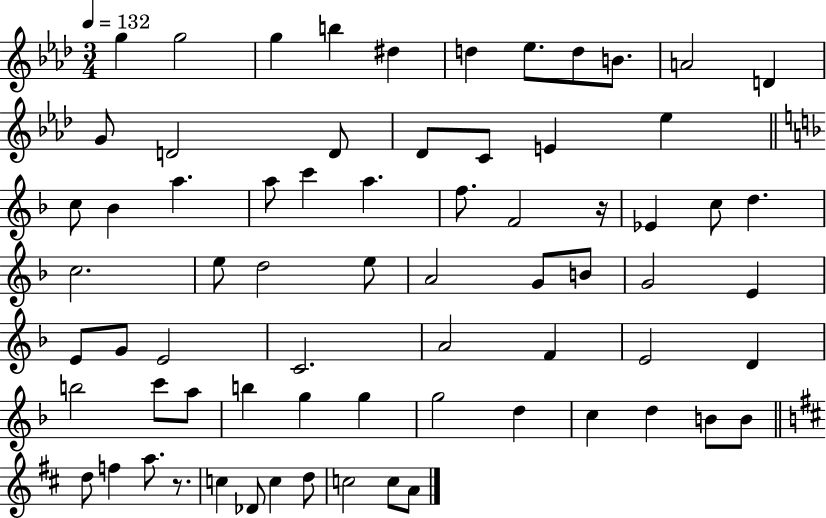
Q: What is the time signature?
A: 3/4